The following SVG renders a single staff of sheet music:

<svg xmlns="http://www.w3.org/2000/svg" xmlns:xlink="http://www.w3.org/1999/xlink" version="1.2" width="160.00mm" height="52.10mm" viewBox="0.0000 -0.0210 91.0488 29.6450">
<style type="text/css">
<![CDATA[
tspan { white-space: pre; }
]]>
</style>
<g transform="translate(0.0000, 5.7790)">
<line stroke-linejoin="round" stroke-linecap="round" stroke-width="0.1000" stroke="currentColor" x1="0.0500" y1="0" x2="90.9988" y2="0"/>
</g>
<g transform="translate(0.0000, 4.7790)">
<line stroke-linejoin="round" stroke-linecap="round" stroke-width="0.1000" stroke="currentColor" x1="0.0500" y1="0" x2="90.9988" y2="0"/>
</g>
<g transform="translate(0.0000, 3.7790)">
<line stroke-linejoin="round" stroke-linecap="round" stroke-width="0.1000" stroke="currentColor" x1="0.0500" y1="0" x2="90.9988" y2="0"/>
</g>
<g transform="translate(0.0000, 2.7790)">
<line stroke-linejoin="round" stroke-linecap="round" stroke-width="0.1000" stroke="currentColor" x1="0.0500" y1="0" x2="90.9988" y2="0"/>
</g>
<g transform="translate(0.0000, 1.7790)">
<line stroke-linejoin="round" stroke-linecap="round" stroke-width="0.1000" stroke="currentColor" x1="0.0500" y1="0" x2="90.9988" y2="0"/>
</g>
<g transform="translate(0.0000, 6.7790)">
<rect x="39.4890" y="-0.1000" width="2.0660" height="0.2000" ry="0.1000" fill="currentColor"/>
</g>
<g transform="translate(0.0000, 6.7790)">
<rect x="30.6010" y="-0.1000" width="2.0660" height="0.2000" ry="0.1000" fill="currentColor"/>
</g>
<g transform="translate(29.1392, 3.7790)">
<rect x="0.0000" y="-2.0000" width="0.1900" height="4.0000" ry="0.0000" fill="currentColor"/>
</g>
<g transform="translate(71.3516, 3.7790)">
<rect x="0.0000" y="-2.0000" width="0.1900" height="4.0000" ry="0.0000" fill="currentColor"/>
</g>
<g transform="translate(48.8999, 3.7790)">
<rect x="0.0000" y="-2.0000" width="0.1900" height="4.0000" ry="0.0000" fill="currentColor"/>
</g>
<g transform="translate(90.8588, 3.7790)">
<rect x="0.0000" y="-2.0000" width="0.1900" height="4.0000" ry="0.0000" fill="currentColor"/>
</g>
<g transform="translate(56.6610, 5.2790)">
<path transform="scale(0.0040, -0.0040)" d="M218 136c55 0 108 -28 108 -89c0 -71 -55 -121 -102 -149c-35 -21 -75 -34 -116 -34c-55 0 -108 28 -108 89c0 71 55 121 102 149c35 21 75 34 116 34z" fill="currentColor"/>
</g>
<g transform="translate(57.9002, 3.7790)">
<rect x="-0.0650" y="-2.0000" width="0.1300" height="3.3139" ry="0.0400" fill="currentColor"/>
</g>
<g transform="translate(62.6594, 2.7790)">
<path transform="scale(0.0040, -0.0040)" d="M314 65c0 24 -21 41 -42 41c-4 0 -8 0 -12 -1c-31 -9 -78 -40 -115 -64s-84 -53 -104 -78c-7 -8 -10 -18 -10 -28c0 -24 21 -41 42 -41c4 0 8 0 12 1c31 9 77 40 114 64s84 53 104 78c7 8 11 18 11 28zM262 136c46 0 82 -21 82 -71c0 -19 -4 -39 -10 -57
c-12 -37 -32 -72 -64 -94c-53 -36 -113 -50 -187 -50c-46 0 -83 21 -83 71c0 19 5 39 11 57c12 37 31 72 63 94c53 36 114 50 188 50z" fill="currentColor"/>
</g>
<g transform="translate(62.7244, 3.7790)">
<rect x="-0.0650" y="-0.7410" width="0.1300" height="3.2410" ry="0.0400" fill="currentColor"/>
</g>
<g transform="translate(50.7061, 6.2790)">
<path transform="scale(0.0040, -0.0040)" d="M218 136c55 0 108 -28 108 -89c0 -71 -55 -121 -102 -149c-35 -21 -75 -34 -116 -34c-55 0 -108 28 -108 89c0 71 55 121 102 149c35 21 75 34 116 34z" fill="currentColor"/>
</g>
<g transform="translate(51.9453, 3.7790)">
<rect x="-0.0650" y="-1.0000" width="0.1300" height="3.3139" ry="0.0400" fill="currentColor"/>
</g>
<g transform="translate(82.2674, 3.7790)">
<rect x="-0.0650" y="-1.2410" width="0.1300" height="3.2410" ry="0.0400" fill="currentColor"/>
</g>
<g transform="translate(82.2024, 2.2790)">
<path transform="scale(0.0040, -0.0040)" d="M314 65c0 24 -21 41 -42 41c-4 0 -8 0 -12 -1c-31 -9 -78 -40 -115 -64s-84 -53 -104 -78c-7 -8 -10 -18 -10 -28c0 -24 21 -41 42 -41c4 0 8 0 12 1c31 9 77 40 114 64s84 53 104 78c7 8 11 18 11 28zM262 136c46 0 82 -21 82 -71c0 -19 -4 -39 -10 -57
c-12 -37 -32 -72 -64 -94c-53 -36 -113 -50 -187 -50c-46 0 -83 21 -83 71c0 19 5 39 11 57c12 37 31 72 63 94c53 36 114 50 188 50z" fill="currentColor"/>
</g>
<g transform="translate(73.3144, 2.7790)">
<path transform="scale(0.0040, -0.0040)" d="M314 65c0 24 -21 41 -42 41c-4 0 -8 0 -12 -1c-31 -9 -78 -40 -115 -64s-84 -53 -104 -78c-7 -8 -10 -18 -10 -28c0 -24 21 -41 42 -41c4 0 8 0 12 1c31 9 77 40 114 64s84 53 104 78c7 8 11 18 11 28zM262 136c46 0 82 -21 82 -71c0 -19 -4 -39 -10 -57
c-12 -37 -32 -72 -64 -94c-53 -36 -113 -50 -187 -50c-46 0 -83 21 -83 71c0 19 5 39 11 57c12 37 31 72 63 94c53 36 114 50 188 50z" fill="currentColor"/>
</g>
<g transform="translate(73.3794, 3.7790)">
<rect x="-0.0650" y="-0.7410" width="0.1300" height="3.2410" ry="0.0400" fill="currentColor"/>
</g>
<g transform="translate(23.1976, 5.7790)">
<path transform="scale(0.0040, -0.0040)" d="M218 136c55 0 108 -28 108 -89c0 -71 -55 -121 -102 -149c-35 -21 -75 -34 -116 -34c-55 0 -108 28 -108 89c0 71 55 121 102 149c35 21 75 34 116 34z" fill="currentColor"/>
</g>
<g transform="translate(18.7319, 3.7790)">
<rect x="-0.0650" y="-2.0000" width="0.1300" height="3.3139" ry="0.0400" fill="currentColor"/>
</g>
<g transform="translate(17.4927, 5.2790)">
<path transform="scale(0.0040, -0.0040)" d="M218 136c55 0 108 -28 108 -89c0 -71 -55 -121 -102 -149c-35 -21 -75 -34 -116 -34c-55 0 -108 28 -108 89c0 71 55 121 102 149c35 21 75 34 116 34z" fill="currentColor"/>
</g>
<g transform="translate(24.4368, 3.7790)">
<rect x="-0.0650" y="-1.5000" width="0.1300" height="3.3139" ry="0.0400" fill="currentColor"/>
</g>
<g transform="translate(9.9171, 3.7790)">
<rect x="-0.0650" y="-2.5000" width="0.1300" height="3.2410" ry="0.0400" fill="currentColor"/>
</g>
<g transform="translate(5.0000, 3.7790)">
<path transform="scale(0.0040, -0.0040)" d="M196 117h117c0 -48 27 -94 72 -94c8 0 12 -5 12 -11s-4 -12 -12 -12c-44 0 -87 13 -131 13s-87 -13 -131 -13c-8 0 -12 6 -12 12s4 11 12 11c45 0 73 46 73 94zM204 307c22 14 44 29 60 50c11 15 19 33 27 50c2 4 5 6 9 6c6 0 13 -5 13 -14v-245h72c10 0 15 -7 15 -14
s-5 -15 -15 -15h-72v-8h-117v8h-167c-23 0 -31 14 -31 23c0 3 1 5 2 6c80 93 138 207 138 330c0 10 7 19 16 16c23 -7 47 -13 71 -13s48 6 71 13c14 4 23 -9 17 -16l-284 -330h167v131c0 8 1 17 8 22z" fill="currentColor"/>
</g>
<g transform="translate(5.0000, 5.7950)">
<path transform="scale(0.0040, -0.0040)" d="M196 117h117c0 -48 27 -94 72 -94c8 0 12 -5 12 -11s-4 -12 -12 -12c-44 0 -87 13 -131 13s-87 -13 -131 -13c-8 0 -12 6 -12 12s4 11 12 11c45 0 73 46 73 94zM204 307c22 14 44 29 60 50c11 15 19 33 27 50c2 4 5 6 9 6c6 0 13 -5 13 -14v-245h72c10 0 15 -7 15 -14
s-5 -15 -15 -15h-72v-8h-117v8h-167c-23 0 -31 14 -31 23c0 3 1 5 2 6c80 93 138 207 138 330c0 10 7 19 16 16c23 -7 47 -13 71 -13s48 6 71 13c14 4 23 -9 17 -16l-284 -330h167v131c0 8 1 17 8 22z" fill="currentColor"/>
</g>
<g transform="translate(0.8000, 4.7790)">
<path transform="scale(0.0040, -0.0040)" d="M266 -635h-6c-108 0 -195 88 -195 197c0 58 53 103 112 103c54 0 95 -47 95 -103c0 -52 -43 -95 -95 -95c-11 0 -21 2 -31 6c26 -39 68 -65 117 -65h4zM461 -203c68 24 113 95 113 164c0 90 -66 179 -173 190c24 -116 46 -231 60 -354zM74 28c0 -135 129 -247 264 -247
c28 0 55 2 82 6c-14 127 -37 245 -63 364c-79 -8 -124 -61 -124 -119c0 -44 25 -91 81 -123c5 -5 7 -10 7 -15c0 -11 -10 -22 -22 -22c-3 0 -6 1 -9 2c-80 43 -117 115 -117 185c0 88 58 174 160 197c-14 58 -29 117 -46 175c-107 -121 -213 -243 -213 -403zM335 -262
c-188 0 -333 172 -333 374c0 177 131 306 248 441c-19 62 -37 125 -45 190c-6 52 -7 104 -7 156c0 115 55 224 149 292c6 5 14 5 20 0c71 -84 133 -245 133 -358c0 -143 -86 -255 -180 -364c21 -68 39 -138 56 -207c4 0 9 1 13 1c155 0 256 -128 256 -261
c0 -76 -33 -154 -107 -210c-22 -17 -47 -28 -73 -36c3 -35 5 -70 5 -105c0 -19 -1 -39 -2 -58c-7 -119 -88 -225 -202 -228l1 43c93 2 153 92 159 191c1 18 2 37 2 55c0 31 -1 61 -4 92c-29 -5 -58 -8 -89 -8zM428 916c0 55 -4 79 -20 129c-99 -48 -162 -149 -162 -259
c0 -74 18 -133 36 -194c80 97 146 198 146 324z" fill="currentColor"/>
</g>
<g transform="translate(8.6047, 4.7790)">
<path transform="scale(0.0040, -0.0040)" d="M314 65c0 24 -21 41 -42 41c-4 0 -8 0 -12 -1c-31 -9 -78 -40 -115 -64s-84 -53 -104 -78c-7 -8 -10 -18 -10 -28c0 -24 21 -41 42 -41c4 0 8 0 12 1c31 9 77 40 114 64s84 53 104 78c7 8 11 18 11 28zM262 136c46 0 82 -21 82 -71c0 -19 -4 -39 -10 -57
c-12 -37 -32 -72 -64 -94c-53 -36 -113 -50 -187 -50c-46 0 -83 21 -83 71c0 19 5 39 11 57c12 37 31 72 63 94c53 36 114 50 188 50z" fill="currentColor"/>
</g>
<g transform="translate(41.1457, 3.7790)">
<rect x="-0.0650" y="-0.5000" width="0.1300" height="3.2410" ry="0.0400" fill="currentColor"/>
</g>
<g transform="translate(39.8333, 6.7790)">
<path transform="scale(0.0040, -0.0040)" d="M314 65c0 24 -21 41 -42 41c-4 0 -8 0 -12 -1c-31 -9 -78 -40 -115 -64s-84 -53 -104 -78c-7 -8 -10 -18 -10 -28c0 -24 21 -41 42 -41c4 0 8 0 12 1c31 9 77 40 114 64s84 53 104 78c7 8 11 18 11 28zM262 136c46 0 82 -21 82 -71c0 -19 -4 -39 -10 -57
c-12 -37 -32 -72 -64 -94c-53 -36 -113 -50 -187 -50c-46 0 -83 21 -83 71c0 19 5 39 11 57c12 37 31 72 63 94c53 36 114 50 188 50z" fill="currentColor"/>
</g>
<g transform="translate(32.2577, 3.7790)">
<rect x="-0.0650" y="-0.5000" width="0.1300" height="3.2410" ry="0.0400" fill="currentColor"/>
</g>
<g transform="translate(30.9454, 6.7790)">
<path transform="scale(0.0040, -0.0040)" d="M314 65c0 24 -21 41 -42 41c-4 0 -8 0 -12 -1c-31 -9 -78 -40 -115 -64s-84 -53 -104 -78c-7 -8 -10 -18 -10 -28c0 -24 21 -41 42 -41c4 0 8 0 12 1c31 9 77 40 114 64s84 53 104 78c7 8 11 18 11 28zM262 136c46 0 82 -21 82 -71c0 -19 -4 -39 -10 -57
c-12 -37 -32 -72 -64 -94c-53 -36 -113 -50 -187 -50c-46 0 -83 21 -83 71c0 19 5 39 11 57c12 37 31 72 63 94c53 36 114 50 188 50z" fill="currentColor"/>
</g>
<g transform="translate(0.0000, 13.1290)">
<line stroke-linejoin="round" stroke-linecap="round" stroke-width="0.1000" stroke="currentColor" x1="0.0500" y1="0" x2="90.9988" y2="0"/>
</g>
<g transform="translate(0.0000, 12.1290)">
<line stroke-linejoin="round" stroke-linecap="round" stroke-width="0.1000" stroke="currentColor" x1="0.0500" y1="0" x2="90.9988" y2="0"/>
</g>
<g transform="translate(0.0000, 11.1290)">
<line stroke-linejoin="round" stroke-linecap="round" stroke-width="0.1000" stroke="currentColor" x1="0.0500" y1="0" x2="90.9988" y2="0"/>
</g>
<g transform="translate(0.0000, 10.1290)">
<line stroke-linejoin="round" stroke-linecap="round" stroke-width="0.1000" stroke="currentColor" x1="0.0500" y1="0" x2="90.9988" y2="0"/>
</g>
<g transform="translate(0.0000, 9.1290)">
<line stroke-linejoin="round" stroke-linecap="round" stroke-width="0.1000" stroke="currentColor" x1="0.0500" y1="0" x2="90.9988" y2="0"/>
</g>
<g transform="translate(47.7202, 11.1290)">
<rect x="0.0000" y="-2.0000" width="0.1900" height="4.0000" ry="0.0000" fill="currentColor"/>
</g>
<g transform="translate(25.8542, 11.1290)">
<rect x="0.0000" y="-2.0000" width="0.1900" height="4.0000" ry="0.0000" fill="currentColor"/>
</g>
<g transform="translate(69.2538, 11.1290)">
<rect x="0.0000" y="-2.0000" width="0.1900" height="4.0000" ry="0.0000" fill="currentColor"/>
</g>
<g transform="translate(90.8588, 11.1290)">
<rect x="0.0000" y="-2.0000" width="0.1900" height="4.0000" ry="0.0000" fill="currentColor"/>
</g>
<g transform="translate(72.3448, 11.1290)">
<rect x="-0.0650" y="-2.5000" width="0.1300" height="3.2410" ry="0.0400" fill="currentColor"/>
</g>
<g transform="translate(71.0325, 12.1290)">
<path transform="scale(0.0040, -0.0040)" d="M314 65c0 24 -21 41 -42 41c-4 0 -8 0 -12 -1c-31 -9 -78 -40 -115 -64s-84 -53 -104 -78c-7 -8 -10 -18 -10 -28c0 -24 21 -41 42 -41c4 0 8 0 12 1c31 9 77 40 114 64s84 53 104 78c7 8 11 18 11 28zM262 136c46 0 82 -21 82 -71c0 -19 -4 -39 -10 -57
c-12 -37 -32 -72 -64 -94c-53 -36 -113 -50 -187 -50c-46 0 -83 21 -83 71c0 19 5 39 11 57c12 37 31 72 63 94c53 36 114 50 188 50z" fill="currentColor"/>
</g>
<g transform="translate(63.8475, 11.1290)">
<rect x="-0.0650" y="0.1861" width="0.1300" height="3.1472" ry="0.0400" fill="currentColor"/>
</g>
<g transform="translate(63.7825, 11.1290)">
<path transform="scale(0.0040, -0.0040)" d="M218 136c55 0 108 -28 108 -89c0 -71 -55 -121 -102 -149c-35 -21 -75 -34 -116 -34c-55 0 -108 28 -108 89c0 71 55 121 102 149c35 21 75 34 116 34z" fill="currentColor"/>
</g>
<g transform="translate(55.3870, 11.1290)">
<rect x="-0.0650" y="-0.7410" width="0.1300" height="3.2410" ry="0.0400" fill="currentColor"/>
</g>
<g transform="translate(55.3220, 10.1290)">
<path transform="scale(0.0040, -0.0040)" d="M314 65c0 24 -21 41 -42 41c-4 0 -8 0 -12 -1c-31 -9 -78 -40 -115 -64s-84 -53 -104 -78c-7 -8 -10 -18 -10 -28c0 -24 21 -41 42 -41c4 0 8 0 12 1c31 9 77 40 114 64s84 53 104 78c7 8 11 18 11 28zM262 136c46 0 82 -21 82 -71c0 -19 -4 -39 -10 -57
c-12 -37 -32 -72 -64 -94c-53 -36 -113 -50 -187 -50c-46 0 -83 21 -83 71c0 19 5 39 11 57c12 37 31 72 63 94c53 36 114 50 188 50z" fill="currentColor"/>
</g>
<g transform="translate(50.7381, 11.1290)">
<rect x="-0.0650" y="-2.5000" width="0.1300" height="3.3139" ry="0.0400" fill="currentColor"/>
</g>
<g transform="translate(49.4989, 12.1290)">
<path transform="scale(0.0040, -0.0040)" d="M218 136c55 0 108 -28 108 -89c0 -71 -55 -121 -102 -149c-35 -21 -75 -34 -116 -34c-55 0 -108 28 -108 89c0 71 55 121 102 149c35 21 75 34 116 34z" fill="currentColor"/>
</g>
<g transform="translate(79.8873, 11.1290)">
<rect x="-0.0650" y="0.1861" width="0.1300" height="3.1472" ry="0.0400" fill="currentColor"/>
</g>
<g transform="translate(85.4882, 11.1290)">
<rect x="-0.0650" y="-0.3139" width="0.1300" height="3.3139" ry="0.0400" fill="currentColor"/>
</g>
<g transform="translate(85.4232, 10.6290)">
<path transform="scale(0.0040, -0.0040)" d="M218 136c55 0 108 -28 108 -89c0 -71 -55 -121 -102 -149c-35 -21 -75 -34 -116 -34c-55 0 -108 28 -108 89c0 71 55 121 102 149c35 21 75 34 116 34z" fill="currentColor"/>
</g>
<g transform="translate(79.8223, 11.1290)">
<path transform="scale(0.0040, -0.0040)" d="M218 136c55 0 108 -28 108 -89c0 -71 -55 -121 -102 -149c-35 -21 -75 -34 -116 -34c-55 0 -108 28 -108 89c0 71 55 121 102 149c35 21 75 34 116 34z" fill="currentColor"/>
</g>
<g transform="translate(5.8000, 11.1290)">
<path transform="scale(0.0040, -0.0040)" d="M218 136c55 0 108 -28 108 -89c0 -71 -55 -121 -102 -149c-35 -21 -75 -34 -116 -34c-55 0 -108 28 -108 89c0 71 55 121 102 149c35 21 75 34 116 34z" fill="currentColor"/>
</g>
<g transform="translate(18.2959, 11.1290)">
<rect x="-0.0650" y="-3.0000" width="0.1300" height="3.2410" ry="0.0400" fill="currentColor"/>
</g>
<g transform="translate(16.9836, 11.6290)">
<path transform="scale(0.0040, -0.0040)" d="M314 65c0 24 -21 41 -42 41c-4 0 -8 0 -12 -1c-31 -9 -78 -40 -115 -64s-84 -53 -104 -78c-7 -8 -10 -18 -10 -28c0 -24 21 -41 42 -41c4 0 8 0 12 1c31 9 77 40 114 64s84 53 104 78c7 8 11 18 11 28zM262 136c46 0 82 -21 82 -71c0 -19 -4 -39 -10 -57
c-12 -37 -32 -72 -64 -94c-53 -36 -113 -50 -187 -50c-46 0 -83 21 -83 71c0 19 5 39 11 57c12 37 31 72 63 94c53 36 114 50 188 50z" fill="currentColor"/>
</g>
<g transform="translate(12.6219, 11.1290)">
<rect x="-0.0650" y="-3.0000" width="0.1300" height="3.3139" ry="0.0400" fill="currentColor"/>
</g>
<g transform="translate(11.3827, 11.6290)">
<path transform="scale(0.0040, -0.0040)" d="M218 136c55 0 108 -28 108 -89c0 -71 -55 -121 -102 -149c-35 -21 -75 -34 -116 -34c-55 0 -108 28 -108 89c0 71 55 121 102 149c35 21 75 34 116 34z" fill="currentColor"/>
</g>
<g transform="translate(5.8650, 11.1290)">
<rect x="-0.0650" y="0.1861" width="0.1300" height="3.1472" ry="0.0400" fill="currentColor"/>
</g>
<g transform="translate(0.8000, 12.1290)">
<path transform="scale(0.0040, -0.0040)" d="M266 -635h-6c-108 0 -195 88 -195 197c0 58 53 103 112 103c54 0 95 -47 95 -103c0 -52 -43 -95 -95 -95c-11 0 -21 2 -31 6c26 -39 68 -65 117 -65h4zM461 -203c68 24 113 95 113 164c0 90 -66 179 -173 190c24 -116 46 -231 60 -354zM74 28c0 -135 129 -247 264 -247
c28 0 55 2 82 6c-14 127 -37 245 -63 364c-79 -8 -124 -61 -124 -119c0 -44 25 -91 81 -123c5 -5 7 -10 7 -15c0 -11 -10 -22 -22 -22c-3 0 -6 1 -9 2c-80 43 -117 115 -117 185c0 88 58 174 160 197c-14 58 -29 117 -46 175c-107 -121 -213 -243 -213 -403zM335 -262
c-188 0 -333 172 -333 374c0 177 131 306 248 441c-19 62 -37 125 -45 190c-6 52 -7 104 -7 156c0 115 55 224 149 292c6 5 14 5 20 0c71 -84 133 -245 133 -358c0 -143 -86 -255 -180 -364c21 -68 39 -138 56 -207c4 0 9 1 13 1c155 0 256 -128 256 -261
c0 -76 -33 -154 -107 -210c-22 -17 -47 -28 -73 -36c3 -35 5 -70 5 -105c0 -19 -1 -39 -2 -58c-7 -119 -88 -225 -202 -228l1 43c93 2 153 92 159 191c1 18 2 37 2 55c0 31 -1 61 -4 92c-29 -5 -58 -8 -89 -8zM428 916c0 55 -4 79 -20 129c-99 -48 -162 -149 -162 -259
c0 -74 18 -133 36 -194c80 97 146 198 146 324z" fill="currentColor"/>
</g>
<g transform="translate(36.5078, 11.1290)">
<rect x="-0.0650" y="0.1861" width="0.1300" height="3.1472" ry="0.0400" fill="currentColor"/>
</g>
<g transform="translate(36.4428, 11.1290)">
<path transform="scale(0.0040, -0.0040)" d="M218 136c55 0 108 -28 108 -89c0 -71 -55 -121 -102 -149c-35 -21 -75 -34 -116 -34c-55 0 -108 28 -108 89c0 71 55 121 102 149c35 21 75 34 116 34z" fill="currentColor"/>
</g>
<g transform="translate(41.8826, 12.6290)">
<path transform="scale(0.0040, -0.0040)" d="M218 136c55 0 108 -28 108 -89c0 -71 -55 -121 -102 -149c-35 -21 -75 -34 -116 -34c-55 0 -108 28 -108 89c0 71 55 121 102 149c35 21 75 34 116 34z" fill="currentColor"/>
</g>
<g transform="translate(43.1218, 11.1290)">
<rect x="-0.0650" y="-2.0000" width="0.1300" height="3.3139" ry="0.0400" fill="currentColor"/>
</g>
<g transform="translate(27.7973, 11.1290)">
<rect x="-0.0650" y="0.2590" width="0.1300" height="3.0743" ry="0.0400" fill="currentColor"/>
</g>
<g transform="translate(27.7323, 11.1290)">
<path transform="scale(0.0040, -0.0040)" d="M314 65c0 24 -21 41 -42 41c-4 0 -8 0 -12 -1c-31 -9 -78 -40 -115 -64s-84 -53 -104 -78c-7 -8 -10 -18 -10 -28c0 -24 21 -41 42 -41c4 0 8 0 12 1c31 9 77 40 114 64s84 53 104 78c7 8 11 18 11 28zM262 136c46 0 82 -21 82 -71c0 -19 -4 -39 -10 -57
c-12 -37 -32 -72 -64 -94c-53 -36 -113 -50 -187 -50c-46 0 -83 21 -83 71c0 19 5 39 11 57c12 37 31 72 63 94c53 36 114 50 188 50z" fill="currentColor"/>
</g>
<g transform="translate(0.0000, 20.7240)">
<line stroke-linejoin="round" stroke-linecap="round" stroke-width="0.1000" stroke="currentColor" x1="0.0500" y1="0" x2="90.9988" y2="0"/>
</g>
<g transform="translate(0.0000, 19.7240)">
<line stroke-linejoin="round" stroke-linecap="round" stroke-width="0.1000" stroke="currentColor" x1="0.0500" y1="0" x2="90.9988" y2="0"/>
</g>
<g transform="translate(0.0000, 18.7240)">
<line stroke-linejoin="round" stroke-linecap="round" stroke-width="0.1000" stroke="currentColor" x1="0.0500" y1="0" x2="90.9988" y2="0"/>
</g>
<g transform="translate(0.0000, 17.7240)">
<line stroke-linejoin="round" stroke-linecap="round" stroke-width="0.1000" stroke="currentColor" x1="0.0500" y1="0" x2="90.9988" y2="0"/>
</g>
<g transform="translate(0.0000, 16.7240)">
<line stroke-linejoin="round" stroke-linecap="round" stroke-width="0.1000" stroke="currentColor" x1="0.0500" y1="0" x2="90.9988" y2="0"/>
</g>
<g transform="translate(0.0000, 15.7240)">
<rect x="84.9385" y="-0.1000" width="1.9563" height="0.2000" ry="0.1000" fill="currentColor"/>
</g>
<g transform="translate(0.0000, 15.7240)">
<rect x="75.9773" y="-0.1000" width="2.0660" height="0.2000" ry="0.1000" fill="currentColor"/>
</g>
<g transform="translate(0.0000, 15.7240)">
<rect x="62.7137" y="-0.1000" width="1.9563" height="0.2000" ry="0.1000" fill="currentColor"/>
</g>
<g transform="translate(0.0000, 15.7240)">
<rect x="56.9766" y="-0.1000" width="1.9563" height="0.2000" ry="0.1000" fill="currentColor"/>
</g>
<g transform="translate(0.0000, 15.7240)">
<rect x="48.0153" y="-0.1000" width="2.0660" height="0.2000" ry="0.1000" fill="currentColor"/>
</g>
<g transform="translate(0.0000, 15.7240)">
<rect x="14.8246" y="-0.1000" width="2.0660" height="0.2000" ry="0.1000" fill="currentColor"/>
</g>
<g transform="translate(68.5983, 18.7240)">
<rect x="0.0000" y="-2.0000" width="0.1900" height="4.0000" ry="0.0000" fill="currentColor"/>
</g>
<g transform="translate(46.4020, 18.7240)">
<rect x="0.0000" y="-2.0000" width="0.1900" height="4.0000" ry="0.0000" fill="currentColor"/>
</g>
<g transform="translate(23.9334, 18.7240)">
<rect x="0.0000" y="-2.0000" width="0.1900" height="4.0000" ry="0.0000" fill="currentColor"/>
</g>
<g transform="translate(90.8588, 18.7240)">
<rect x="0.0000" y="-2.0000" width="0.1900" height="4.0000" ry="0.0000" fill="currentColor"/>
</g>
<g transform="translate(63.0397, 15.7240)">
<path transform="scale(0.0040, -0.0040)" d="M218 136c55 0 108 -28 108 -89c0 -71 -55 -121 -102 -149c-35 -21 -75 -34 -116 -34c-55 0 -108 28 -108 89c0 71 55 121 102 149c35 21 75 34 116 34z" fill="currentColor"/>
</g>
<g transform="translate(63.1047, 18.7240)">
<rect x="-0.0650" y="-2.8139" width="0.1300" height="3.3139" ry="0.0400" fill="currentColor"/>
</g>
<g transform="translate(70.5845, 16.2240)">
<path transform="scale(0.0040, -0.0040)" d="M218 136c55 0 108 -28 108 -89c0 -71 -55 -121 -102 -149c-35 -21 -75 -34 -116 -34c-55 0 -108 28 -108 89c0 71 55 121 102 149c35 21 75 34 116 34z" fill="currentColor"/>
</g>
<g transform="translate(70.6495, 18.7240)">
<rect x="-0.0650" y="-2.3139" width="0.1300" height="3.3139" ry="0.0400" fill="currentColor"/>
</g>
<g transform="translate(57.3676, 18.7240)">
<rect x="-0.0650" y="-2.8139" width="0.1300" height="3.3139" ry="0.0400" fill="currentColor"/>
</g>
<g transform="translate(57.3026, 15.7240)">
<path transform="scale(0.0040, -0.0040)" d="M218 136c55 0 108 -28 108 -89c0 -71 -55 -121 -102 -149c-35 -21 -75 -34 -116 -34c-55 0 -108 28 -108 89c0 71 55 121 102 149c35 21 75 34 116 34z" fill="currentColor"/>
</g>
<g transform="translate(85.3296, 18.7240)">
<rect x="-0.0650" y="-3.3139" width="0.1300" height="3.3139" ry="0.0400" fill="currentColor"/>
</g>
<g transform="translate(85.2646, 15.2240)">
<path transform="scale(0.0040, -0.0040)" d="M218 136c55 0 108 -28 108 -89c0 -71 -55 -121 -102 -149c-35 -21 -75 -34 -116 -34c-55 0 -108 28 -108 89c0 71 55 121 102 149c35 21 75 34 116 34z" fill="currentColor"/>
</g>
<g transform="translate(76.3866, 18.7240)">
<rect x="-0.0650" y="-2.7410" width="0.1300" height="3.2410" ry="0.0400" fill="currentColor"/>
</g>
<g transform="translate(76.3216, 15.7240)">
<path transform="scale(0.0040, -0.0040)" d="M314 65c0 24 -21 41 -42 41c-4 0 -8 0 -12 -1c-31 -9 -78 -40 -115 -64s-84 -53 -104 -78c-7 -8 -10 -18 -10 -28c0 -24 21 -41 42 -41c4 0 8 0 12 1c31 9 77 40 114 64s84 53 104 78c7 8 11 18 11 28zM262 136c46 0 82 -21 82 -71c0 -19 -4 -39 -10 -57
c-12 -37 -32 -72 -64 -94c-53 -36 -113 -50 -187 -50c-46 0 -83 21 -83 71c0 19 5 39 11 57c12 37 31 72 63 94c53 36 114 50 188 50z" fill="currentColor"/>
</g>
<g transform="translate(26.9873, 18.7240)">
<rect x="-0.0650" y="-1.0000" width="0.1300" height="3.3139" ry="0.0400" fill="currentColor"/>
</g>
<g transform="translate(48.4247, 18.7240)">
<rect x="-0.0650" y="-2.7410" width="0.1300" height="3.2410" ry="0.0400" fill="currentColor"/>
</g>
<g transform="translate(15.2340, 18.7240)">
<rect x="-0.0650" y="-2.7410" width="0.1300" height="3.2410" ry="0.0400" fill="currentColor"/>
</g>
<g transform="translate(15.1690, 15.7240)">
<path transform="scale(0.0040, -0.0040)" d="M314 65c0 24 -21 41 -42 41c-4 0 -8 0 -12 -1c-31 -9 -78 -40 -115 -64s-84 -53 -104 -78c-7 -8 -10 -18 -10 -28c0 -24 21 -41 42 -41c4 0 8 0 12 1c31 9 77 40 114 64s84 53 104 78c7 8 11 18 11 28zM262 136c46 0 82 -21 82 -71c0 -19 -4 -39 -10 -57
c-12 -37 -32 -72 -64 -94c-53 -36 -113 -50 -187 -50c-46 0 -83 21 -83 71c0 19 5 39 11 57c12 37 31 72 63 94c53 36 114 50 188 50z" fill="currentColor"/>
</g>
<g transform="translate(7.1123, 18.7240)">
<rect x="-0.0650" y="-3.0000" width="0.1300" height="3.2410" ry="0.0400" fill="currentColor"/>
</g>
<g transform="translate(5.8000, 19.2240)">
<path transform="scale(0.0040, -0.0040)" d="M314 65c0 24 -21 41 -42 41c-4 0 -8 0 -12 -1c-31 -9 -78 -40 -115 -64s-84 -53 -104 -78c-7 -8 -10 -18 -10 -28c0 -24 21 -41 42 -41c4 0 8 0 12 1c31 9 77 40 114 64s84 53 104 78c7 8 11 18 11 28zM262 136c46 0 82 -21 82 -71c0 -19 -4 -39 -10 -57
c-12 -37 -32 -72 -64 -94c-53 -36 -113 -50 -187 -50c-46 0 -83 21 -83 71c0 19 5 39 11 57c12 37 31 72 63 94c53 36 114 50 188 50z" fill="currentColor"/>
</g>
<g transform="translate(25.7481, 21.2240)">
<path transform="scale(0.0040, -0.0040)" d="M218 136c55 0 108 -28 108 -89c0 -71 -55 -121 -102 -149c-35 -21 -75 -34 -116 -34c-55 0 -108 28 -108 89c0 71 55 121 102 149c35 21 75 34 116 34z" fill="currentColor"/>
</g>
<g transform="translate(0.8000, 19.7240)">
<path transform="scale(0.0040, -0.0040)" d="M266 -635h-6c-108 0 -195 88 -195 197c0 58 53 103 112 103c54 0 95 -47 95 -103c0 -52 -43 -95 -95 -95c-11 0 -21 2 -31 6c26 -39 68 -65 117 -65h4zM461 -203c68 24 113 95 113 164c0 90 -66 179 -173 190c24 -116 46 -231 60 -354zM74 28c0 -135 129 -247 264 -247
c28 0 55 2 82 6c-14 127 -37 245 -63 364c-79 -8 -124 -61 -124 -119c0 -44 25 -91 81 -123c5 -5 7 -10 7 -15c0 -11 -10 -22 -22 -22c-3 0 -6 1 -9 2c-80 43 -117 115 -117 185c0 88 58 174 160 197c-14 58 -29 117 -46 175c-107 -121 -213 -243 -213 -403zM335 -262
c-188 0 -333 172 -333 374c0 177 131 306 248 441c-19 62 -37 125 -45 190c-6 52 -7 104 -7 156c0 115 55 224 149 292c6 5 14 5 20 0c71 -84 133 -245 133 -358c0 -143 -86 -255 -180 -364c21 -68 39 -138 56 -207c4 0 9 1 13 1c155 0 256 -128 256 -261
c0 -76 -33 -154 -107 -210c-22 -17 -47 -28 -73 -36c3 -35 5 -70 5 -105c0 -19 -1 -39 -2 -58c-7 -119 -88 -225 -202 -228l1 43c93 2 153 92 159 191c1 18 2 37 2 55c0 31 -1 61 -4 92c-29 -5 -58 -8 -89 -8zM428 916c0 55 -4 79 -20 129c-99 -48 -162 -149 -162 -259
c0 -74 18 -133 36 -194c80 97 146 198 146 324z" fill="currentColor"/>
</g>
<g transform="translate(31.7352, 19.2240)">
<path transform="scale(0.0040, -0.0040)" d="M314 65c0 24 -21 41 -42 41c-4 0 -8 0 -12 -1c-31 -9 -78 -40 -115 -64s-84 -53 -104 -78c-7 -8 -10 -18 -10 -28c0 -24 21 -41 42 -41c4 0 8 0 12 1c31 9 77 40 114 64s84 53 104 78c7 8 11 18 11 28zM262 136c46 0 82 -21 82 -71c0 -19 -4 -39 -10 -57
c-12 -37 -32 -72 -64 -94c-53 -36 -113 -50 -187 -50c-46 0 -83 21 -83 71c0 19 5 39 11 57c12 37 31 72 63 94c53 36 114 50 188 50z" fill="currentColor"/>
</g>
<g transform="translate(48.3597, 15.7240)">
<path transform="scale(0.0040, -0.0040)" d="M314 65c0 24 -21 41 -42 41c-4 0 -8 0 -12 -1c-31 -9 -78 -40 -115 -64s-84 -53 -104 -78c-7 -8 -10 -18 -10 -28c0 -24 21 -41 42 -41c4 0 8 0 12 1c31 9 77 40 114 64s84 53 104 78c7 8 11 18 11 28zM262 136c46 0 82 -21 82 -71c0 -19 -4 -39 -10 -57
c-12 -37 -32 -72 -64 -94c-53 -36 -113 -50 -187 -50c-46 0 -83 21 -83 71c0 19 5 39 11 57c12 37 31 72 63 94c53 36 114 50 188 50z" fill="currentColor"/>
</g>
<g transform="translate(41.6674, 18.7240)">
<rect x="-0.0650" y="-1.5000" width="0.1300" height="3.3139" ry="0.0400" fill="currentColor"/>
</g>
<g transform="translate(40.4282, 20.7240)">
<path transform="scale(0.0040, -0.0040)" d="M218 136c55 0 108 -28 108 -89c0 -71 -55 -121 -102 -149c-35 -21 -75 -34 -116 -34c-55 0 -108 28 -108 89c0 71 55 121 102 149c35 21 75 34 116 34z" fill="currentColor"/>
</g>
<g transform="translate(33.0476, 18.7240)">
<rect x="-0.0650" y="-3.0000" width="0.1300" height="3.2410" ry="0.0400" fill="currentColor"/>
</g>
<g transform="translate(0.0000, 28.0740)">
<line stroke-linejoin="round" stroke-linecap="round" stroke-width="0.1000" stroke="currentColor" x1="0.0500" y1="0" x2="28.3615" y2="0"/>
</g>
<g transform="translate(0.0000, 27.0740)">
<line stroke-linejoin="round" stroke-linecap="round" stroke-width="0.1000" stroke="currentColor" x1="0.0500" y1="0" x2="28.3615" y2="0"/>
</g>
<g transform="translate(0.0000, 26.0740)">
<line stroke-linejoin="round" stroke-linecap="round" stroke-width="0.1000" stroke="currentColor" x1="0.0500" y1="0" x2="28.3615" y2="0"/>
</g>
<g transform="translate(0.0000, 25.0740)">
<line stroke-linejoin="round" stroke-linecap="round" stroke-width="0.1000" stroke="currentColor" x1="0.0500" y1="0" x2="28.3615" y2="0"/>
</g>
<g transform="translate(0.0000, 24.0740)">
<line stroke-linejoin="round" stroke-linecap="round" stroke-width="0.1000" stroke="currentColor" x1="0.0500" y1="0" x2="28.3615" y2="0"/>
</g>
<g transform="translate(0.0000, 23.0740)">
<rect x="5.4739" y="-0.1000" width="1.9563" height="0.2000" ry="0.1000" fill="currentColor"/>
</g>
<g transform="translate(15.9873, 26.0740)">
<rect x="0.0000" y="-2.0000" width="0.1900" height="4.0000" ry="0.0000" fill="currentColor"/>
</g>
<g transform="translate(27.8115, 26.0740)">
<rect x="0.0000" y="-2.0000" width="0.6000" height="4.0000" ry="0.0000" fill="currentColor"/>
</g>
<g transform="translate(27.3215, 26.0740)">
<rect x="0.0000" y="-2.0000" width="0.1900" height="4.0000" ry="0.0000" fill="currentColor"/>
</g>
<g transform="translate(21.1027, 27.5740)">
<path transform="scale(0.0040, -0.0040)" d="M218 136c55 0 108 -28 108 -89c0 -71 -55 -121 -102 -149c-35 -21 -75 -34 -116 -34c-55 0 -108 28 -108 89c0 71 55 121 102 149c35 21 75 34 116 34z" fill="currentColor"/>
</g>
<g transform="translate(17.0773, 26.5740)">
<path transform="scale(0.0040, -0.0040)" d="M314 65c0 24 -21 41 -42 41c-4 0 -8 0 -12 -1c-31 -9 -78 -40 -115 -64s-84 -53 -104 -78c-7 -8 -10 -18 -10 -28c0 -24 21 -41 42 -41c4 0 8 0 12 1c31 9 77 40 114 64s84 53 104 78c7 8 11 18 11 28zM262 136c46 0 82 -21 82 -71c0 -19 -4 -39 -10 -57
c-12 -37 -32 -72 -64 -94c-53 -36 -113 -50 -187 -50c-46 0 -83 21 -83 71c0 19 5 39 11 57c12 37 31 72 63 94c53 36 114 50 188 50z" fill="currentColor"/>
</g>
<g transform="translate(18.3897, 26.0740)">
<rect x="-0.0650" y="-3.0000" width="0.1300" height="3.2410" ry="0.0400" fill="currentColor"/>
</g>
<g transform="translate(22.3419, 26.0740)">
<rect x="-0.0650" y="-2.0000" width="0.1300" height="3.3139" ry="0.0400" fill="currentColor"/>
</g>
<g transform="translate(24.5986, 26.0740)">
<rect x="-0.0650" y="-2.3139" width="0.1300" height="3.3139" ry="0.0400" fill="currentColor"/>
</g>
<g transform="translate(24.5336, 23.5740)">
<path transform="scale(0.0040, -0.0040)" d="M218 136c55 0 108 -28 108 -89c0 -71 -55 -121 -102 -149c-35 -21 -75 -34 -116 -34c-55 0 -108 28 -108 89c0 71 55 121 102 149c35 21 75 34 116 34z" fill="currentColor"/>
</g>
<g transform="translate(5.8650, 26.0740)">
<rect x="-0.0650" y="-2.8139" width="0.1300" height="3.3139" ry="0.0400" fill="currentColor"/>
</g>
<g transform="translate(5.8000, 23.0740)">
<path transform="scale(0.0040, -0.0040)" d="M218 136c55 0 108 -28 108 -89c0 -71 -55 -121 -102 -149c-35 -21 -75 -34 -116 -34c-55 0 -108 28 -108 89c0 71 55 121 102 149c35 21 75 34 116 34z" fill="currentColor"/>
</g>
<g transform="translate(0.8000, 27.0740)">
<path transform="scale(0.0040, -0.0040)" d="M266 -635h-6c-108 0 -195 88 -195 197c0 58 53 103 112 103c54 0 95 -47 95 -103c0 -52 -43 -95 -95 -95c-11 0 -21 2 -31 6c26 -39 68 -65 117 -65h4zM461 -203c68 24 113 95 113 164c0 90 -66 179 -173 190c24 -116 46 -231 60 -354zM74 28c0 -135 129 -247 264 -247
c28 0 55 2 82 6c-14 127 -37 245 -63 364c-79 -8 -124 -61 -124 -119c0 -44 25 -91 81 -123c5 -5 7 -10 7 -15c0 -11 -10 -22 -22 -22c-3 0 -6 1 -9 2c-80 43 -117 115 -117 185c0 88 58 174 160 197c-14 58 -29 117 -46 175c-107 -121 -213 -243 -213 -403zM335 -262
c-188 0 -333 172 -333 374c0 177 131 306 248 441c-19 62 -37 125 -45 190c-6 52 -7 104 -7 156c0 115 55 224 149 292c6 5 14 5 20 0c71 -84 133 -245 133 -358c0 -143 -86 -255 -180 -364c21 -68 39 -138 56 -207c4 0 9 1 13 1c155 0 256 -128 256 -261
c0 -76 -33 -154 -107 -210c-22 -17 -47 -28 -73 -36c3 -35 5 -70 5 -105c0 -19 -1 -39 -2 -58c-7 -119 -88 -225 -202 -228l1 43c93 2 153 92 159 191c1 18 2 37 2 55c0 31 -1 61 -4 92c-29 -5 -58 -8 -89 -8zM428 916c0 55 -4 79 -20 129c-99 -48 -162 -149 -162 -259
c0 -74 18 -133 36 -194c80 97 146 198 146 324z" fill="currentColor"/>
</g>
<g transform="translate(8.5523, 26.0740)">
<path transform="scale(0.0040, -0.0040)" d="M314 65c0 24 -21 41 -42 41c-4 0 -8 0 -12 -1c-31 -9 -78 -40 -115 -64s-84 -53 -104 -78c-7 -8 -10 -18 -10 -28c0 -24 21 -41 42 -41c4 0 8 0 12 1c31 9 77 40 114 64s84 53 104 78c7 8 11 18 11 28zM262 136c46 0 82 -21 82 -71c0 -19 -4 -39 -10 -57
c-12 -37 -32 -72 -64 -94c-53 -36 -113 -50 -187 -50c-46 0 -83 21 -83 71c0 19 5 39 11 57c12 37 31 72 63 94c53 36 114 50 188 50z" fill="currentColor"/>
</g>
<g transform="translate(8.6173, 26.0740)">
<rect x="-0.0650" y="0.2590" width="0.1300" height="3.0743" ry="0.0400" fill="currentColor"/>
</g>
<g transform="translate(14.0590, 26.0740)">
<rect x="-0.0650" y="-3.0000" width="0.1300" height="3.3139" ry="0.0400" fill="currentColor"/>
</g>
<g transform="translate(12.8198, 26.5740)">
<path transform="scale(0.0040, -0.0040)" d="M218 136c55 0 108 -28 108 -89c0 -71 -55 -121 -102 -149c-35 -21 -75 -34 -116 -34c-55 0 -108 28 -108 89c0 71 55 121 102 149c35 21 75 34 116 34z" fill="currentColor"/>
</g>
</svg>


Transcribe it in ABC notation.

X:1
T:
M:4/4
L:1/8
K:C
G4 F2 E2 | C4 C4 | D2 F2 d4 | d4 e4 |
B2 A2 A4 | B4 B2 F2 | G2 d4 B2 | G4 B2 c2 |
A4 a4 | D2 A4 E2 | a4 a2 a2 | g2 a4 b2 |
a2 B4 A2 | A4 F2 g2 |]